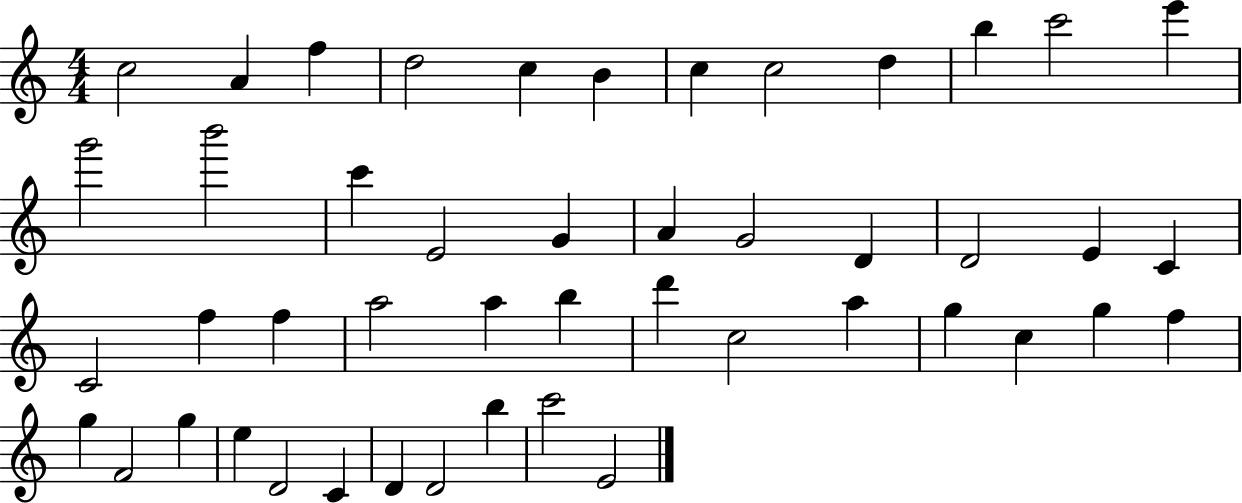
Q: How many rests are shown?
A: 0